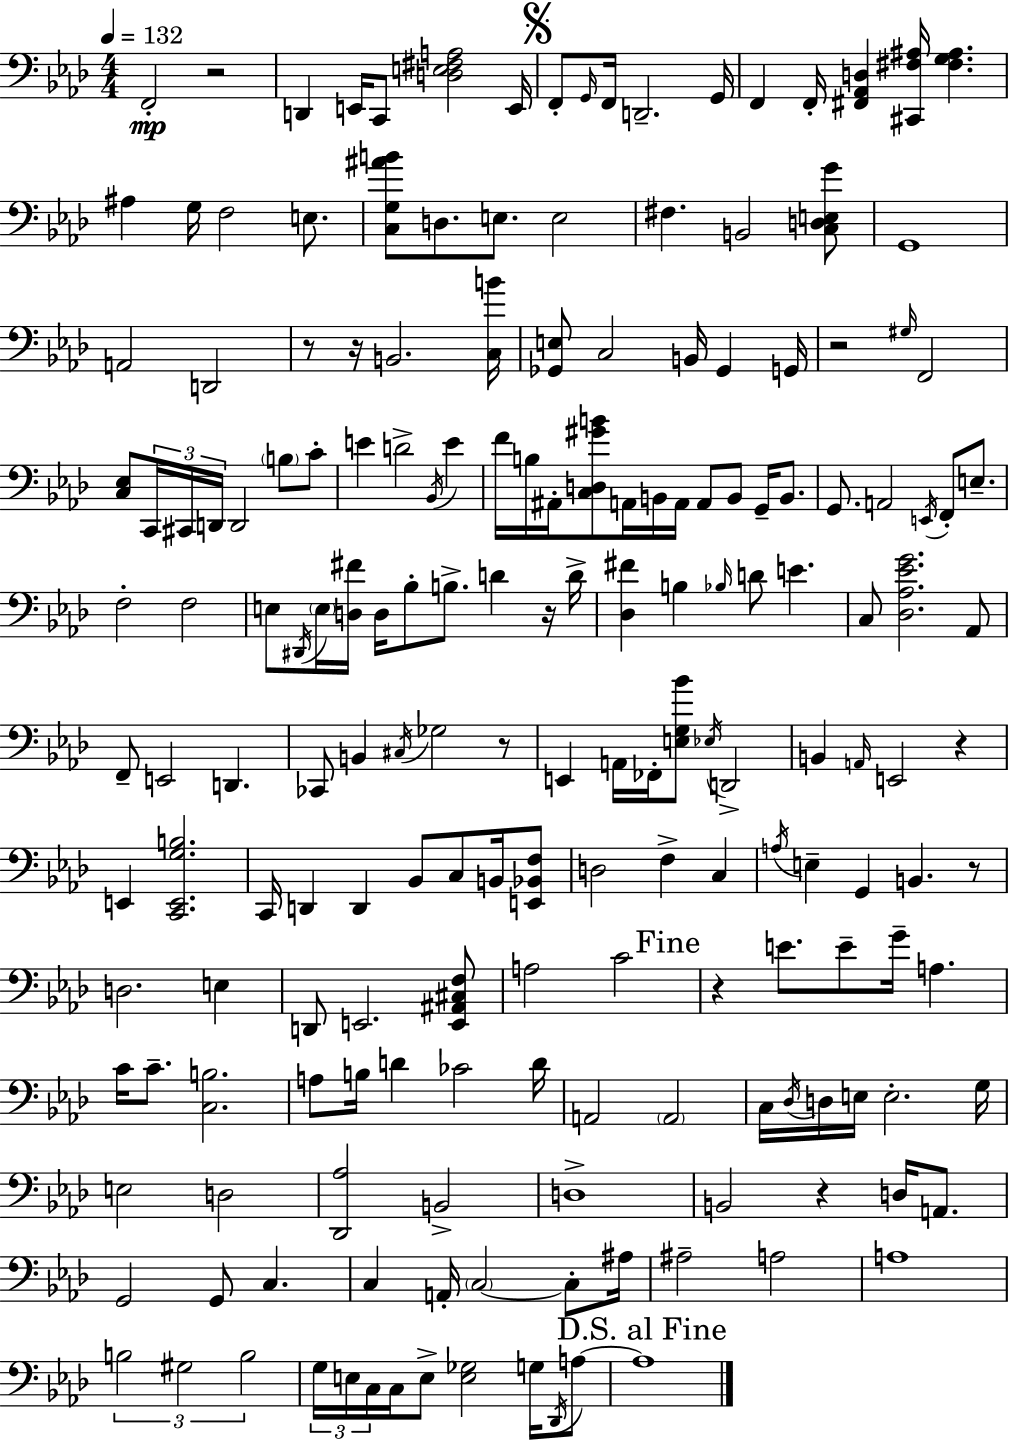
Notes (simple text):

F2/h R/h D2/q E2/s C2/e [D3,E3,F#3,A3]/h E2/s F2/e {G2/s} F2/s D2/h. G2/s F2/q F2/s [F#2,Ab2,D3]/q [C#2,F#3,A#3]/s [F#3,G3,A#3]/q. A#3/q G3/s F3/h E3/e. [C3,G3,A#4,B4]/e D3/e. E3/e. E3/h F#3/q. B2/h [C3,D3,E3,G4]/e G2/w A2/h D2/h R/e R/s B2/h. [C3,B4]/s [Gb2,E3]/e C3/h B2/s Gb2/q G2/s R/h {G#3/s} F2/h [C3,Eb3]/e 3(C2/s C#2/s D2/s) D2/h B3/e C4/e E4/q D4/h {Bb2/s} E4/q F4/s B3/s A#2/s [C3,D3,G#4,B4]/e A2/s B2/s A2/s A2/e B2/e G2/s B2/e. G2/e. A2/h {E2/s} F2/e E3/e. F3/h F3/h E3/e {D#2/s} E3/s [D3,F#4]/s D3/s Bb3/e B3/e. D4/q R/s D4/s [Db3,F#4]/q B3/q {Bb3/s} D4/e E4/q. C3/e [Db3,Ab3,Eb4,G4]/h. Ab2/e F2/e E2/h D2/q. Cb2/e B2/q {C#3/s} Gb3/h R/e E2/q A2/s Fb2/s [E3,G3,Bb4]/e {Eb3/s} D2/h B2/q {A2/s} E2/h R/q E2/q [C2,E2,G3,B3]/h. C2/s D2/q D2/q Bb2/e C3/e B2/s [E2,Bb2,F3]/e D3/h F3/q C3/q {A3/s} E3/q G2/q B2/q. R/e D3/h. E3/q D2/e E2/h. [E2,A#2,C#3,F3]/e A3/h C4/h R/q E4/e. E4/e G4/s A3/q. C4/s C4/e. [C3,B3]/h. A3/e B3/s D4/q Cb4/h D4/s A2/h A2/h C3/s {Db3/s} D3/s E3/s E3/h. G3/s E3/h D3/h [Db2,Ab3]/h B2/h D3/w B2/h R/q D3/s A2/e. G2/h G2/e C3/q. C3/q A2/s C3/h C3/e A#3/s A#3/h A3/h A3/w 3(B3/h G#3/h B3/h) 3(G3/s E3/s C3/s) C3/s E3/e [E3,Gb3]/h G3/s {Db2/s} A3/e A3/w